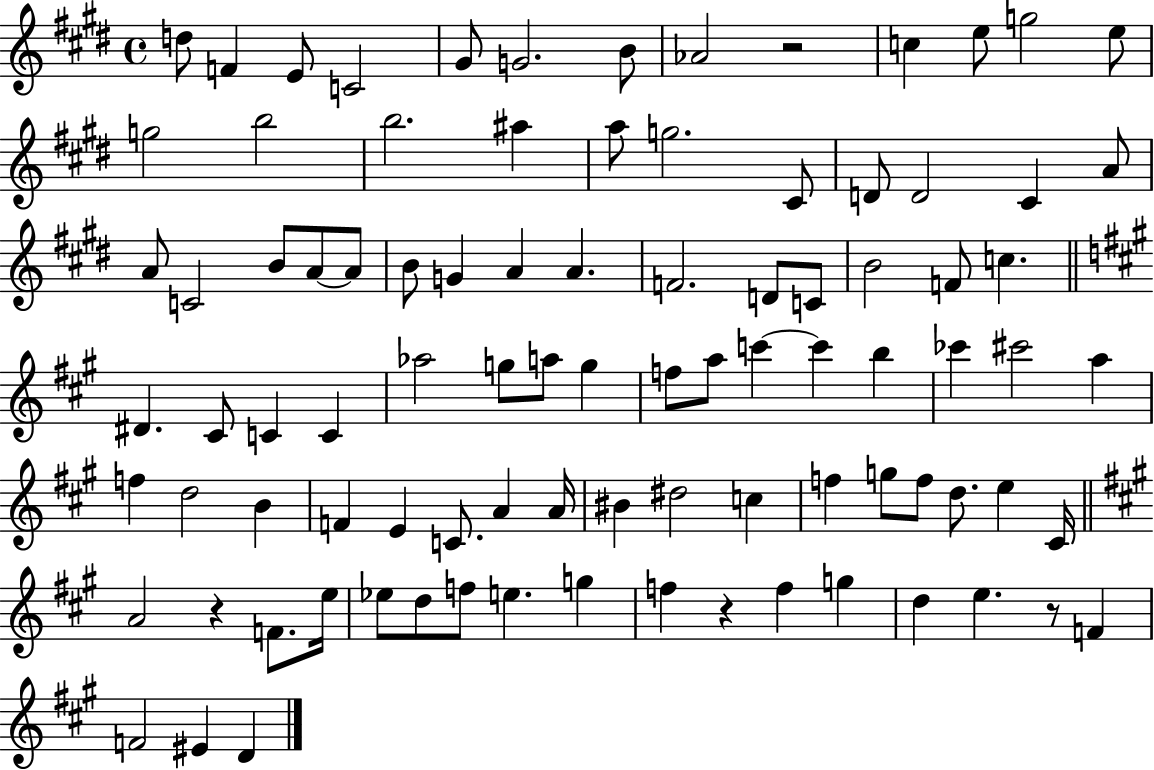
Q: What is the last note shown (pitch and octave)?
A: D4